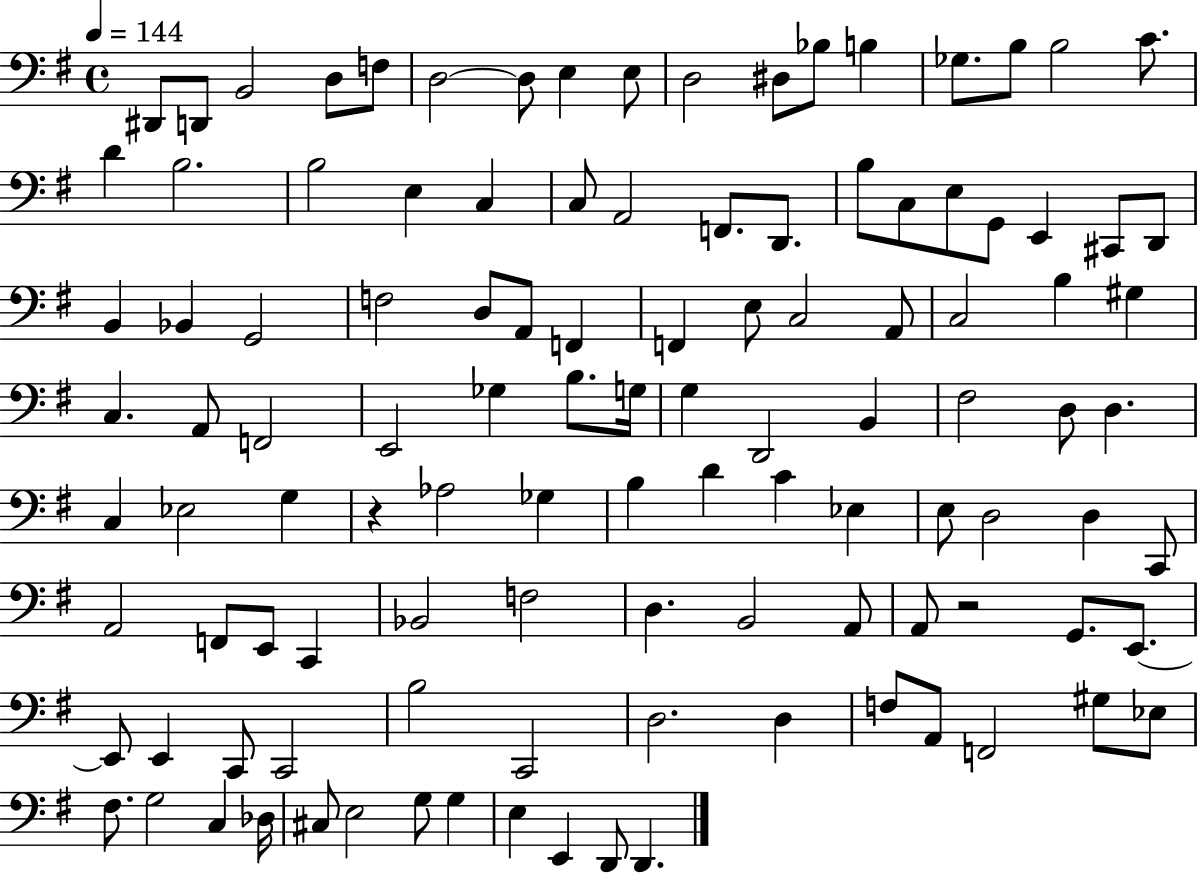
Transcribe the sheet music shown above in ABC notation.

X:1
T:
M:C
L:1/8
Q:1/4=144
K:G clef=bass
^D,, =D,, B,,4 =D, =F, | D,4- D, E,2 E, | D,4 ^D, _B, =B,2 | _G,3/2 B, B,4 C3/2 |
D2 B,6 | B,4 E,2 C,2 | C, A,,4 =F,,3/2 D,,3/2 | B, C, E, G,, E,,2 ^C,, D,, |
B,,2 _B,,2 G,,4 | =F,4 D, A,, =F,,2 | =F,,2 E, C,4 A,, | C,4 B,2 ^G,2 |
C,3 A,, =F,,4 | E,,4 _G,2 B,3/2 =G,/2 | G,2 D,,4 B,,2 | F,4 D, D,3 |
C,2 _E,4 G,2 | z2 _A,4 _G,2 | B,2 D2 C2 _E,2 | E, D,4 D,2 C,, |
A,,4 =F,, E,, C,,2 | _B,,4 =F,4 | D,3 B,,4 A,, | A,, z4 G,,3/2 E,,3/2- |
E,, E,,2 C,, C,,4 | B,4 C,,4 | D,6 D,2 | =F, A,, =F,,4 ^G, _E, |
F,3/2 G,4 C,2 _D,/2 | ^C, E,4 G, G,2 | E,2 E,,2 D,, D,,3 |]